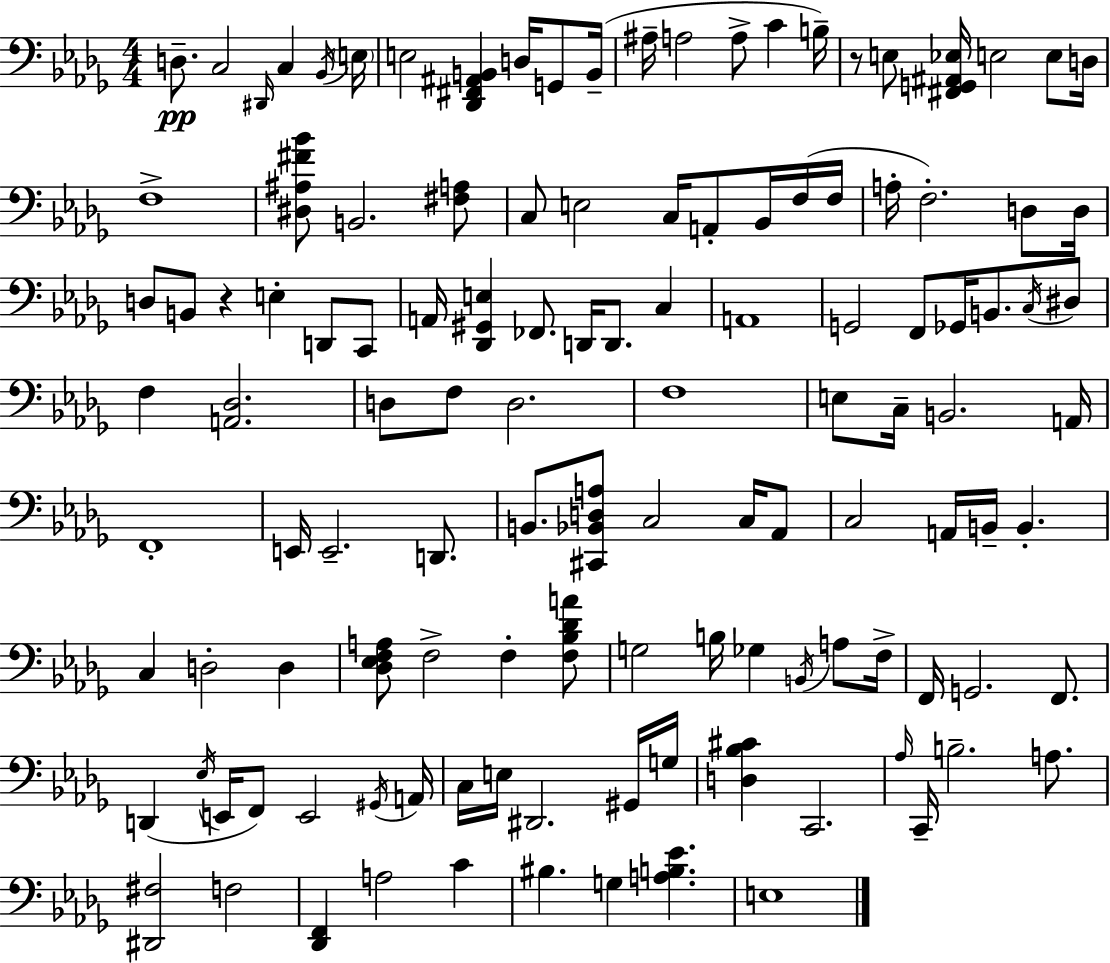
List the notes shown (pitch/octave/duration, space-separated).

D3/e. C3/h {D#2/s} C3/q {Bb2/s} E3/s E3/h [Db2,F#2,A#2,B2]/q D3/s G2/e B2/s A#3/s A3/h A3/e C4/q B3/s R/e E3/e [F#2,G2,A#2,Eb3]/s E3/h E3/e D3/s F3/w [D#3,A#3,F#4,Bb4]/e B2/h. [F#3,A3]/e C3/e E3/h C3/s A2/e Bb2/s F3/s F3/s A3/s F3/h. D3/e D3/s D3/e B2/e R/q E3/q D2/e C2/e A2/s [Db2,G#2,E3]/q Fb2/e. D2/s D2/e. C3/q A2/w G2/h F2/e Gb2/s B2/e. {C3/s} D#3/e F3/q [A2,Db3]/h. D3/e F3/e D3/h. F3/w E3/e C3/s B2/h. A2/s F2/w E2/s E2/h. D2/e. B2/e. [C#2,Bb2,D3,A3]/e C3/h C3/s Ab2/e C3/h A2/s B2/s B2/q. C3/q D3/h D3/q [Db3,Eb3,F3,A3]/e F3/h F3/q [F3,Bb3,Db4,A4]/e G3/h B3/s Gb3/q {B2/s} A3/e F3/s F2/s G2/h. F2/e. D2/q {Eb3/s} E2/s F2/e E2/h {G#2/s} A2/s C3/s E3/s D#2/h. G#2/s G3/s [D3,Bb3,C#4]/q C2/h. {Ab3/s} C2/s B3/h. A3/e. [D#2,F#3]/h F3/h [Db2,F2]/q A3/h C4/q B#3/q. G3/q [A3,B3,Eb4]/q. E3/w